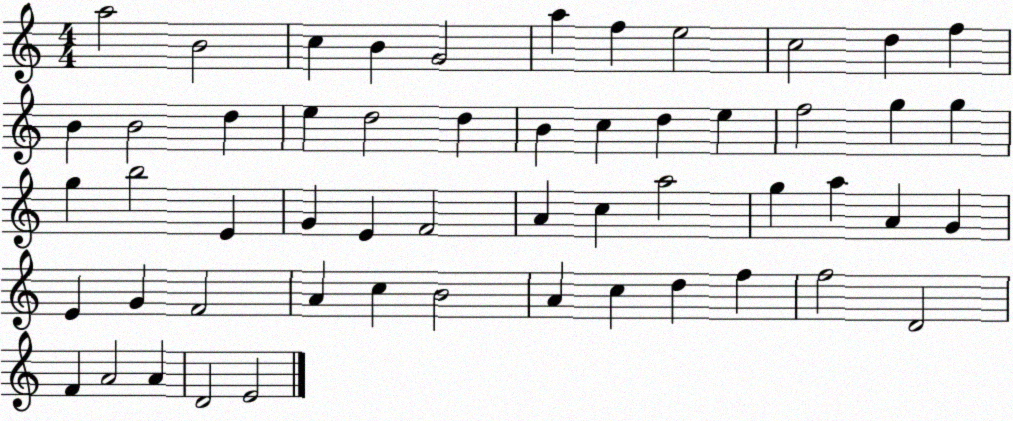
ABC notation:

X:1
T:
M:4/4
L:1/8
K:C
a4 B4 | c2 B2 G4 | a2 f2 e4 | c4 d2 f2 |
B2 B4 d2 | e2 d4 d2 | B2 c2 d2 e2 | f4 g2 g2 |
g2 b4 E2 | G2 E2 F4 | A2 c2 a4 | g2 a2 A2 G2 |
E2 G2 F4 | A2 c2 B4 | A2 c2 d2 f2 | f4 D4 |
F2 A4 A2 | D4 E4 |]